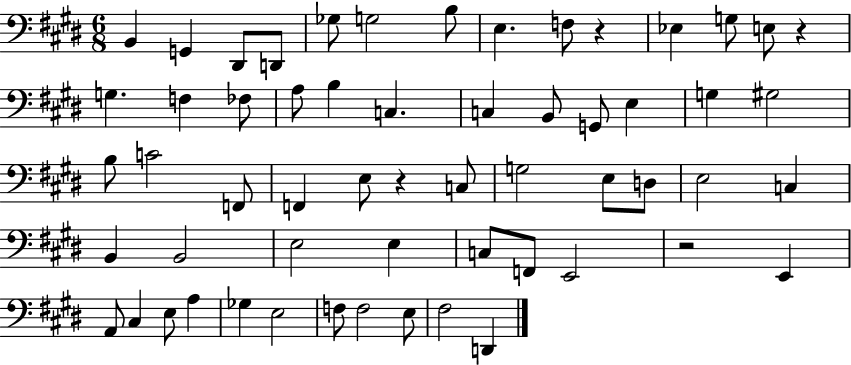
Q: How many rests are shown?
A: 4